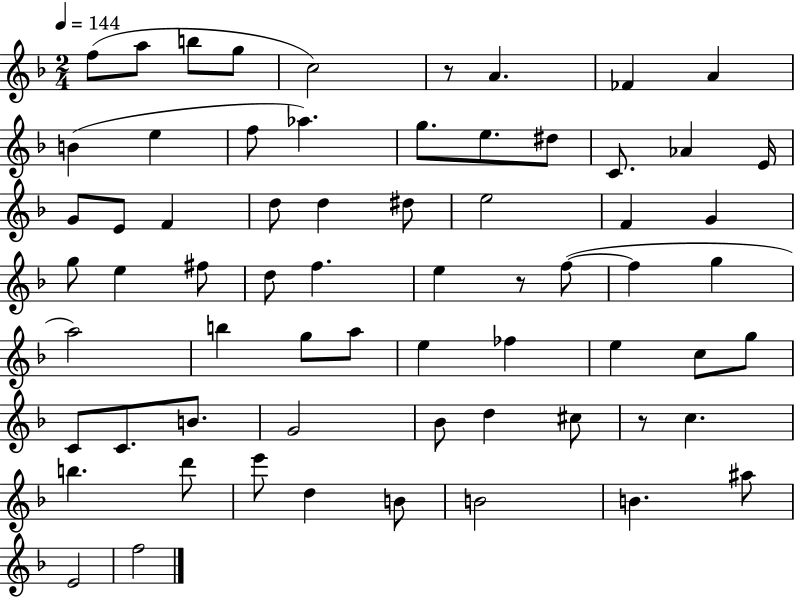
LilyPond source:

{
  \clef treble
  \numericTimeSignature
  \time 2/4
  \key f \major
  \tempo 4 = 144
  f''8( a''8 b''8 g''8 | c''2) | r8 a'4. | fes'4 a'4 | \break b'4( e''4 | f''8 aes''4.) | g''8. e''8. dis''8 | c'8. aes'4 e'16 | \break g'8 e'8 f'4 | d''8 d''4 dis''8 | e''2 | f'4 g'4 | \break g''8 e''4 fis''8 | d''8 f''4. | e''4 r8 f''8~( | f''4 g''4 | \break a''2) | b''4 g''8 a''8 | e''4 fes''4 | e''4 c''8 g''8 | \break c'8 c'8. b'8. | g'2 | bes'8 d''4 cis''8 | r8 c''4. | \break b''4. d'''8 | e'''8 d''4 b'8 | b'2 | b'4. ais''8 | \break e'2 | f''2 | \bar "|."
}